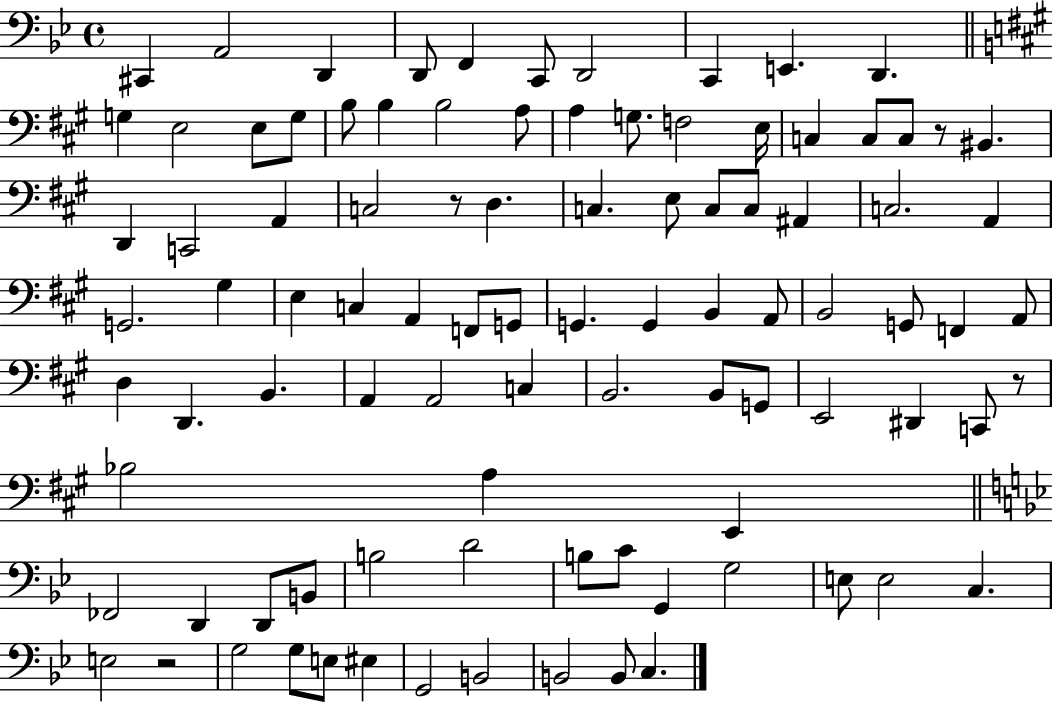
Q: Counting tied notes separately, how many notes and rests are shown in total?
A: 95